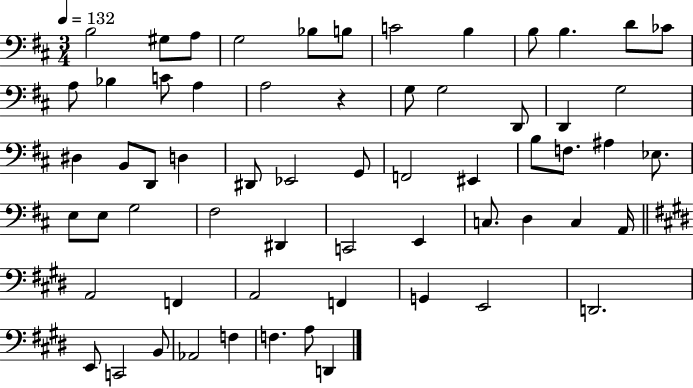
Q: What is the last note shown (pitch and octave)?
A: D2